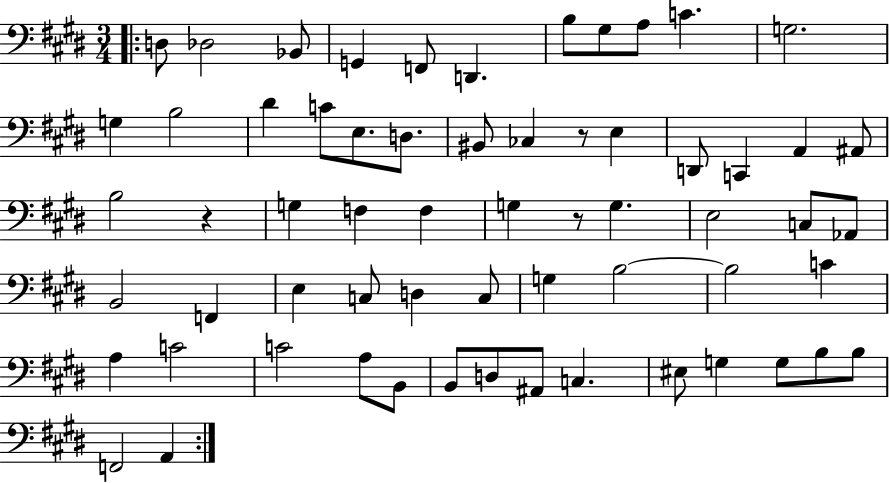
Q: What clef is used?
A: bass